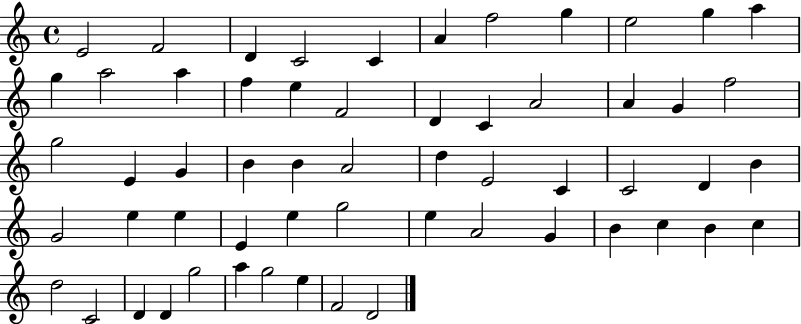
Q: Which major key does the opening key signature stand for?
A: C major